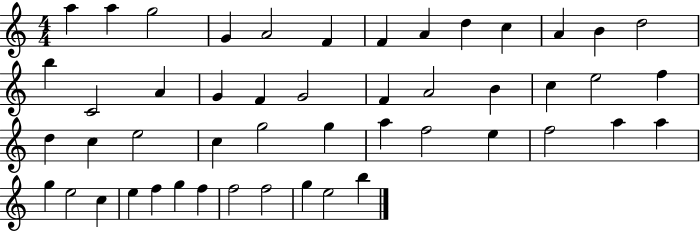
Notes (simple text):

A5/q A5/q G5/h G4/q A4/h F4/q F4/q A4/q D5/q C5/q A4/q B4/q D5/h B5/q C4/h A4/q G4/q F4/q G4/h F4/q A4/h B4/q C5/q E5/h F5/q D5/q C5/q E5/h C5/q G5/h G5/q A5/q F5/h E5/q F5/h A5/q A5/q G5/q E5/h C5/q E5/q F5/q G5/q F5/q F5/h F5/h G5/q E5/h B5/q